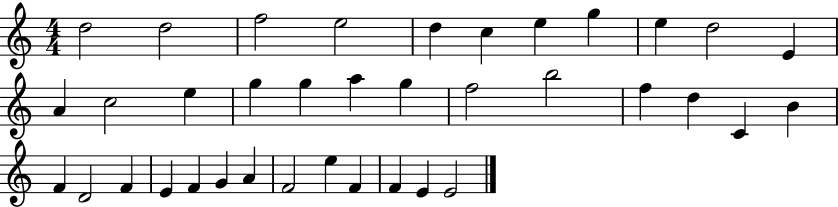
{
  \clef treble
  \numericTimeSignature
  \time 4/4
  \key c \major
  d''2 d''2 | f''2 e''2 | d''4 c''4 e''4 g''4 | e''4 d''2 e'4 | \break a'4 c''2 e''4 | g''4 g''4 a''4 g''4 | f''2 b''2 | f''4 d''4 c'4 b'4 | \break f'4 d'2 f'4 | e'4 f'4 g'4 a'4 | f'2 e''4 f'4 | f'4 e'4 e'2 | \break \bar "|."
}